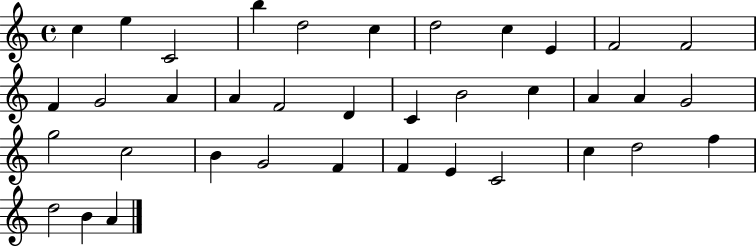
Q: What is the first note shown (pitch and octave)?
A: C5